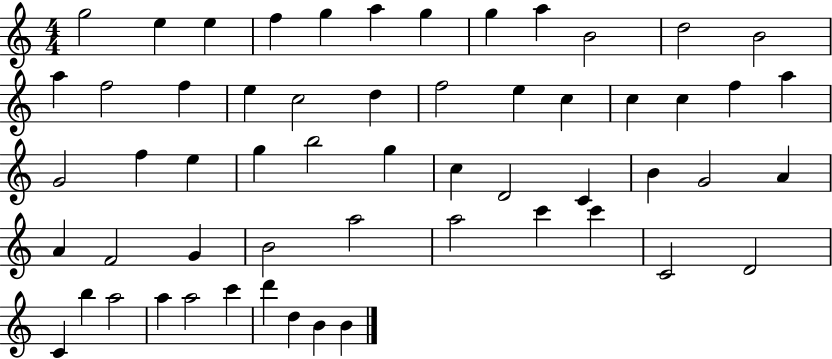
{
  \clef treble
  \numericTimeSignature
  \time 4/4
  \key c \major
  g''2 e''4 e''4 | f''4 g''4 a''4 g''4 | g''4 a''4 b'2 | d''2 b'2 | \break a''4 f''2 f''4 | e''4 c''2 d''4 | f''2 e''4 c''4 | c''4 c''4 f''4 a''4 | \break g'2 f''4 e''4 | g''4 b''2 g''4 | c''4 d'2 c'4 | b'4 g'2 a'4 | \break a'4 f'2 g'4 | b'2 a''2 | a''2 c'''4 c'''4 | c'2 d'2 | \break c'4 b''4 a''2 | a''4 a''2 c'''4 | d'''4 d''4 b'4 b'4 | \bar "|."
}